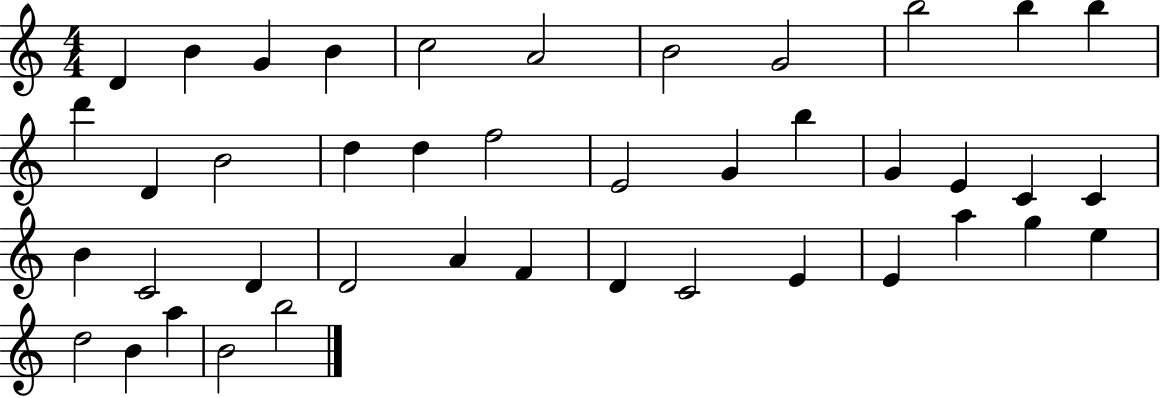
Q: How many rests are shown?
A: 0